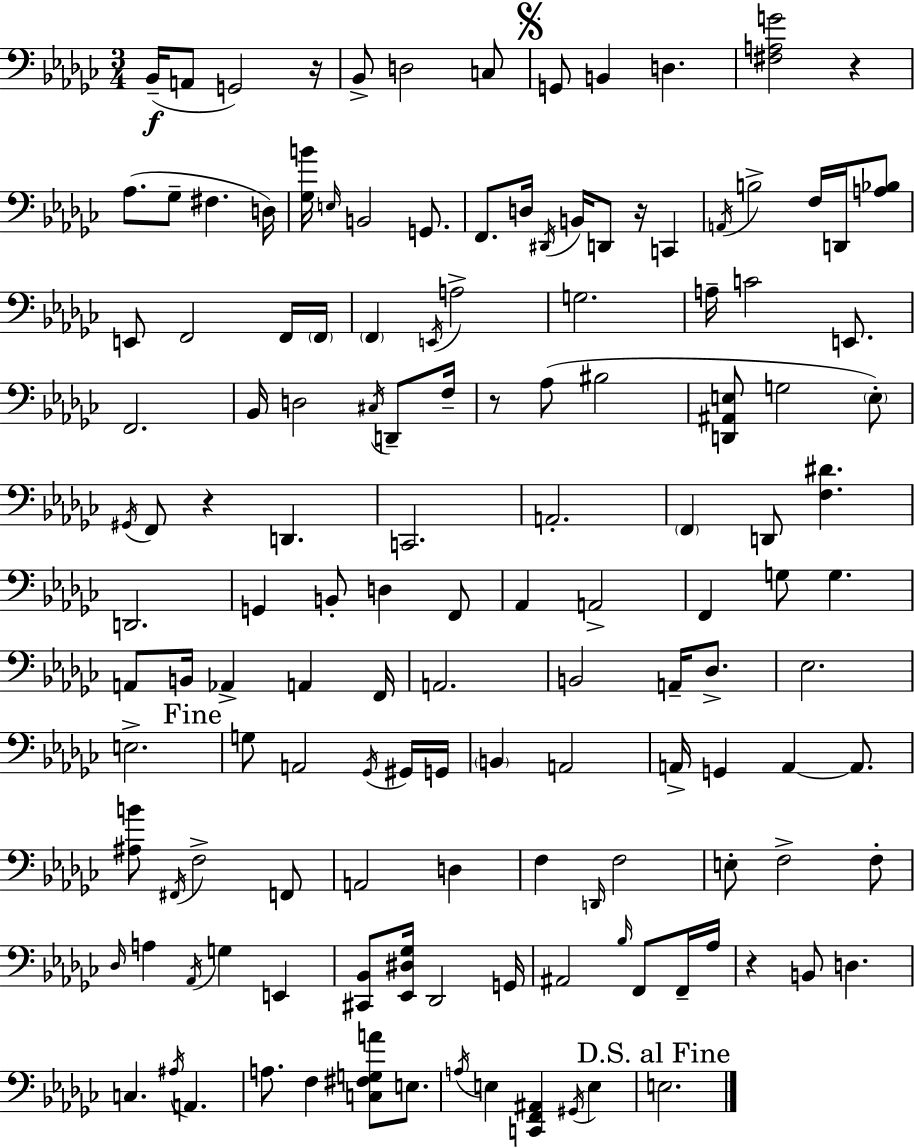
{
  \clef bass
  \numericTimeSignature
  \time 3/4
  \key ees \minor
  bes,16--(\f a,8 g,2) r16 | bes,8-> d2 c8 | \mark \markup { \musicglyph "scripts.segno" } g,8 b,4 d4. | <fis a g'>2 r4 | \break aes8.( ges8-- fis4. d16) | <ges b'>16 \grace { e16 } b,2 g,8. | f,8. d16 \acciaccatura { dis,16 } b,16 d,8 r16 c,4 | \acciaccatura { a,16 } b2-> f16 d,16 <a bes>8 | \break e,8 f,2 f,16 \parenthesize f,16 | \parenthesize f,4 \acciaccatura { e,16 } a2-> | g2. | a16-- c'2 e,8. | \break f,2. | bes,16 d2 \acciaccatura { cis16 } d,8-- f16-- | r8 aes8( bis2 | <d, ais, e>8 g2 \parenthesize e8-.) | \break \acciaccatura { gis,16 } f,8 r4 d,4. | c,2. | a,2.-. | \parenthesize f,4 d,8 <f dis'>4. | \break d,2. | g,4 b,8-. d4 f,8 | aes,4 a,2-> | f,4 g8 g4. | \break a,8 b,16 aes,4-> a,4 f,16 | a,2. | b,2 a,16-- des8.-> | ees2. | \break e2.-> | \once \override Score.RehearsalMark.break-visibility = #begin-of-line-invisible \once \override Score.RehearsalMark.self-alignment-X = #RIGHT \mark "Fine" g8 a,2 \acciaccatura { ges,16 } gis,16 g,16 | \parenthesize b,4 a,2 | a,16-> g,4 a,4~ a,8. | \break <ais b'>8 \acciaccatura { fis,16 } f2-> f,8 | a,2 d4 | f4 \grace { d,16 } f2 | e8-. f2-> f8-. | \break \grace { des16 } a4 \acciaccatura { aes,16 } g4 e,4 | <cis, bes,>8 <ees, dis ges>16 des,2 g,16 | ais,2 \grace { bes16 } f,8 f,16-- aes16 | r4 b,8 d4. | \break c4. \acciaccatura { ais16 } a,4. | a8. f4 <c fis g a'>8 e8. | \acciaccatura { a16 } e4 <c, f, ais,>4 \acciaccatura { gis,16 } e4 | e2. | \break \once \override Score.RehearsalMark.break-visibility = #begin-of-line-invisible \once \override Score.RehearsalMark.self-alignment-X = #RIGHT \mark "D.S. al Fine" \bar "|."
}